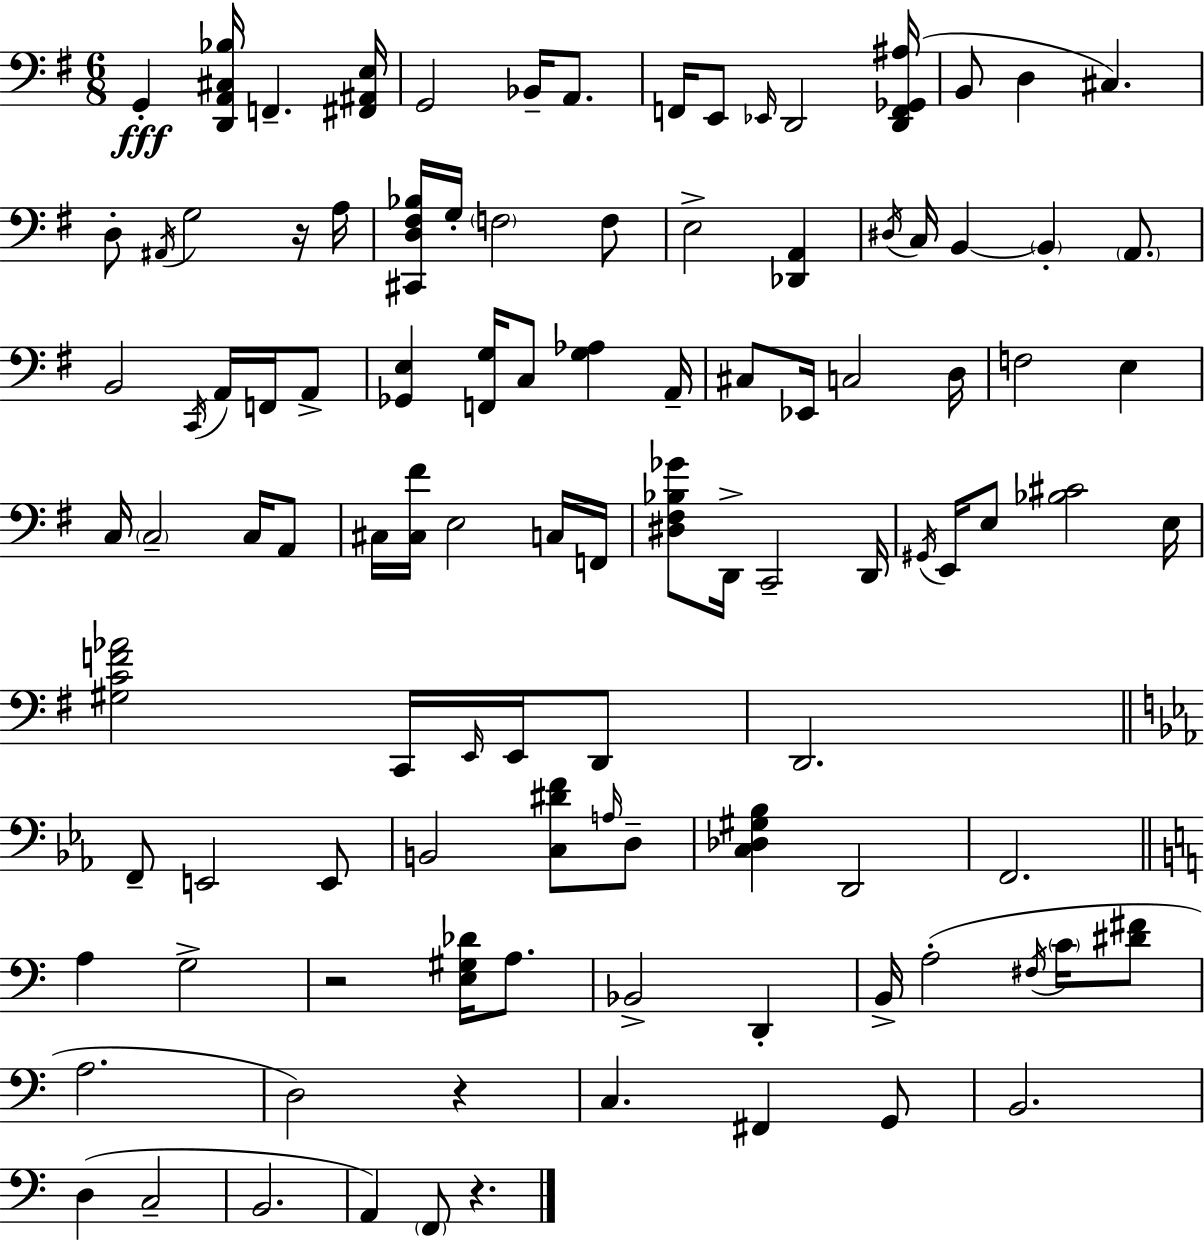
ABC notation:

X:1
T:
M:6/8
L:1/8
K:Em clef=bass
!fff!.G,,2 [D,,A,,^C,_B,]/2 !tenuto!=F,,3 [^F,,^A,,E,]/2 | G,,4 !tenuto!_B,,/2 A,,3/2 | =F,,/2 E,, {_E,,/2} D,,4 ([D,,=F,,_G,,^A,]/2 | B,, D,2 ^C,3) |
.D, {/^A,,/2} G,4 z/2 =A,/2 | [^C,,D,F,_B,]/2 .G,/2 =F,4 =F, | !accent!E,4 [_D,,A,,]2 | {/^D,/2} C,/2 B,,2- .B,,2 A,,3/2 |
B,,4 {/C,,/2} A,,/2 =F,,/2 !accent!A,, | [_G,,E,]2 [=F,,=G,]/2 C, [=G,_A,]2 !tenuto!=A,,/2 | ^C, _E,,/2 =C,4 D,/2 | =F,4 E,2 |
C,/2 !tenuto!C,4 C,/2 A,, | ^C,/2 [^C,F]/2 E,4 =C,/2 =F,,/2 | [^D,F,_B,_G] !accent!=D,,/2 !tenuto!C,,4 =D,,/2 | {/^G,,/2} E,,/2 E, [_B,^C]4 E,/2 |
[^G,C=F_A]4 C,,/2 {E,,/2} E,,/2 D,, | D,,6 ||
K:Eb clef=bass
!tenuto!F,, =E,,4 =E,, | =B,,4 [C,^DF] {=A,/2} !tenuto!=D, | [C,_D,^G,B,]2 =D,,4 | F,,6 ||
K:C clef=bass
A,2 !accent!G,4 | z4 [E,^G,_D]/2 A,3/2 | !accent!_B,,4 .D,,2 | !accent!B,,/2 (.A,4 {/^F,/2} C/2 [^D^F] |
A,6 | D,4) z2 | C,3 ^F,,2 G,, | B,,6 |
(D,2 !tenuto!C,4 | B,,6 | A,,2) F,, z3 |]